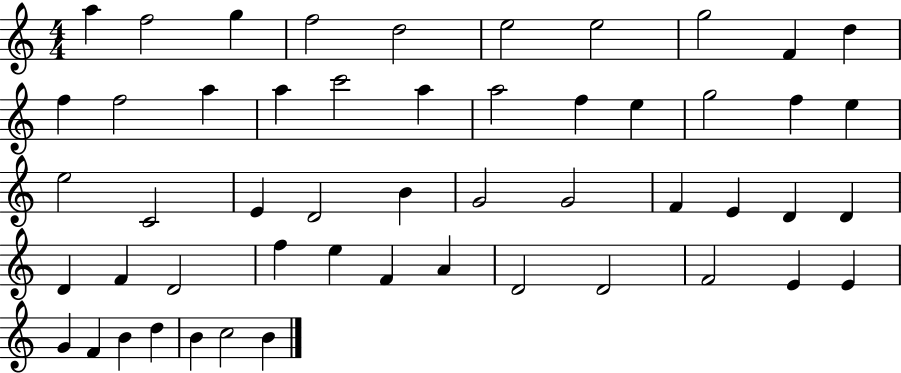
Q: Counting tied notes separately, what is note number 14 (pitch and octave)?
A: A5